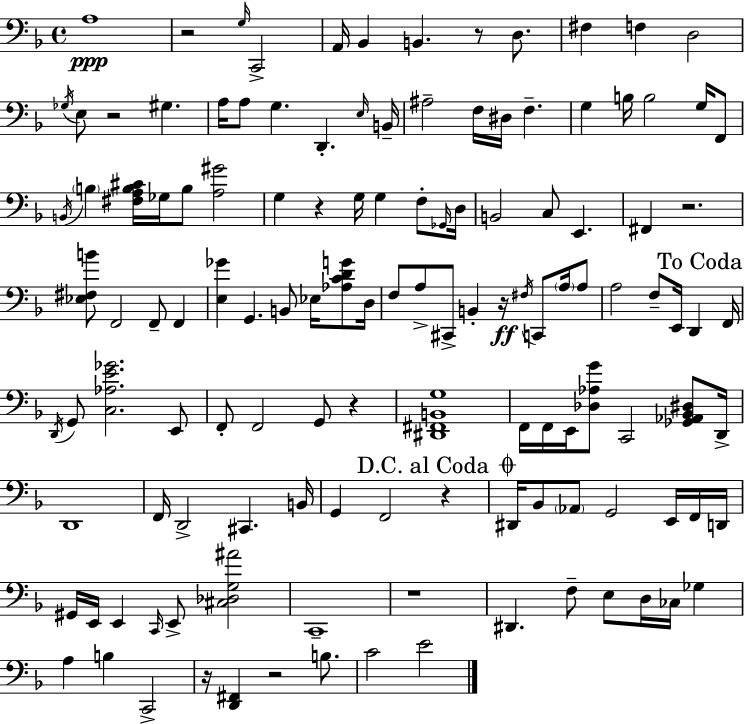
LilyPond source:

{
  \clef bass
  \time 4/4
  \defaultTimeSignature
  \key d \minor
  a1\ppp | r2 \grace { g16 } c,2-> | a,16 bes,4 b,4. r8 d8. | fis4 f4 d2 | \break \acciaccatura { ges16 } e8 r2 gis4. | a16 a8 g4. d,4.-. \grace { e16 } b,16-- | ais2-- f16 dis16 f4.-- | g4 b16 b2 g16 f,8 | \break \acciaccatura { b,16 } \parenthesize b4 <fis a b cis'>16 ges16 b8 <a gis'>2 | g4 r4 g16 g4 f8-. \grace { ges,16 } d16 | b,2 c8 e,4. | fis,4 r2. | \break <ees fis b'>8 f,2 f,8-- f,4 | <e ges'>4 g,4. b,8 ees16 <aes c' d' g'>8 d16 | f8 a8-> cis,8-> b,4-. r16\ff \acciaccatura { fis16 } c,8 \parenthesize a16 a8 | a2 f8-- e,16 d,4 f,16 | \break \once \override Score.RehearsalMark.break-visibility = #begin-of-line-invisible \once \override Score.RehearsalMark.self-alignment-X = #RIGHT \mark "To Coda" \acciaccatura { d,16 } g,8 <c aes e' ges'>2. e,8 | f,8-. f,2 g,8 r4 | <dis, fis, b, g>1 | f,16 f,16 e,16 <des aes g'>8 c,2 <ges, aes, bes, dis>8 d,16-> | \break d,1 | f,16 d,2-> cis,4. b,16 | g,4 f,2 r4 | \once \override Score.RehearsalMark.break-visibility = #begin-of-line-invisible \once \override Score.RehearsalMark.self-alignment-X = #RIGHT \mark "D.C. al Coda" <>^\markup { \musicglyph "scripts.coda" } dis,16 bes,8 \parenthesize aes,8 g,2 e,16 f,16 d,16 | \break gis,16 e,16 e,4 \grace { c,16 } e,8-> <cis des g ais'>2 | c,1-- | r1 | dis,4. f8-- e8 d16 ces16 ges4 | \break a4 b4 c,2-> | r16 <d, fis,>4 r2 b8. | c'2 e'2 | \bar "|."
}